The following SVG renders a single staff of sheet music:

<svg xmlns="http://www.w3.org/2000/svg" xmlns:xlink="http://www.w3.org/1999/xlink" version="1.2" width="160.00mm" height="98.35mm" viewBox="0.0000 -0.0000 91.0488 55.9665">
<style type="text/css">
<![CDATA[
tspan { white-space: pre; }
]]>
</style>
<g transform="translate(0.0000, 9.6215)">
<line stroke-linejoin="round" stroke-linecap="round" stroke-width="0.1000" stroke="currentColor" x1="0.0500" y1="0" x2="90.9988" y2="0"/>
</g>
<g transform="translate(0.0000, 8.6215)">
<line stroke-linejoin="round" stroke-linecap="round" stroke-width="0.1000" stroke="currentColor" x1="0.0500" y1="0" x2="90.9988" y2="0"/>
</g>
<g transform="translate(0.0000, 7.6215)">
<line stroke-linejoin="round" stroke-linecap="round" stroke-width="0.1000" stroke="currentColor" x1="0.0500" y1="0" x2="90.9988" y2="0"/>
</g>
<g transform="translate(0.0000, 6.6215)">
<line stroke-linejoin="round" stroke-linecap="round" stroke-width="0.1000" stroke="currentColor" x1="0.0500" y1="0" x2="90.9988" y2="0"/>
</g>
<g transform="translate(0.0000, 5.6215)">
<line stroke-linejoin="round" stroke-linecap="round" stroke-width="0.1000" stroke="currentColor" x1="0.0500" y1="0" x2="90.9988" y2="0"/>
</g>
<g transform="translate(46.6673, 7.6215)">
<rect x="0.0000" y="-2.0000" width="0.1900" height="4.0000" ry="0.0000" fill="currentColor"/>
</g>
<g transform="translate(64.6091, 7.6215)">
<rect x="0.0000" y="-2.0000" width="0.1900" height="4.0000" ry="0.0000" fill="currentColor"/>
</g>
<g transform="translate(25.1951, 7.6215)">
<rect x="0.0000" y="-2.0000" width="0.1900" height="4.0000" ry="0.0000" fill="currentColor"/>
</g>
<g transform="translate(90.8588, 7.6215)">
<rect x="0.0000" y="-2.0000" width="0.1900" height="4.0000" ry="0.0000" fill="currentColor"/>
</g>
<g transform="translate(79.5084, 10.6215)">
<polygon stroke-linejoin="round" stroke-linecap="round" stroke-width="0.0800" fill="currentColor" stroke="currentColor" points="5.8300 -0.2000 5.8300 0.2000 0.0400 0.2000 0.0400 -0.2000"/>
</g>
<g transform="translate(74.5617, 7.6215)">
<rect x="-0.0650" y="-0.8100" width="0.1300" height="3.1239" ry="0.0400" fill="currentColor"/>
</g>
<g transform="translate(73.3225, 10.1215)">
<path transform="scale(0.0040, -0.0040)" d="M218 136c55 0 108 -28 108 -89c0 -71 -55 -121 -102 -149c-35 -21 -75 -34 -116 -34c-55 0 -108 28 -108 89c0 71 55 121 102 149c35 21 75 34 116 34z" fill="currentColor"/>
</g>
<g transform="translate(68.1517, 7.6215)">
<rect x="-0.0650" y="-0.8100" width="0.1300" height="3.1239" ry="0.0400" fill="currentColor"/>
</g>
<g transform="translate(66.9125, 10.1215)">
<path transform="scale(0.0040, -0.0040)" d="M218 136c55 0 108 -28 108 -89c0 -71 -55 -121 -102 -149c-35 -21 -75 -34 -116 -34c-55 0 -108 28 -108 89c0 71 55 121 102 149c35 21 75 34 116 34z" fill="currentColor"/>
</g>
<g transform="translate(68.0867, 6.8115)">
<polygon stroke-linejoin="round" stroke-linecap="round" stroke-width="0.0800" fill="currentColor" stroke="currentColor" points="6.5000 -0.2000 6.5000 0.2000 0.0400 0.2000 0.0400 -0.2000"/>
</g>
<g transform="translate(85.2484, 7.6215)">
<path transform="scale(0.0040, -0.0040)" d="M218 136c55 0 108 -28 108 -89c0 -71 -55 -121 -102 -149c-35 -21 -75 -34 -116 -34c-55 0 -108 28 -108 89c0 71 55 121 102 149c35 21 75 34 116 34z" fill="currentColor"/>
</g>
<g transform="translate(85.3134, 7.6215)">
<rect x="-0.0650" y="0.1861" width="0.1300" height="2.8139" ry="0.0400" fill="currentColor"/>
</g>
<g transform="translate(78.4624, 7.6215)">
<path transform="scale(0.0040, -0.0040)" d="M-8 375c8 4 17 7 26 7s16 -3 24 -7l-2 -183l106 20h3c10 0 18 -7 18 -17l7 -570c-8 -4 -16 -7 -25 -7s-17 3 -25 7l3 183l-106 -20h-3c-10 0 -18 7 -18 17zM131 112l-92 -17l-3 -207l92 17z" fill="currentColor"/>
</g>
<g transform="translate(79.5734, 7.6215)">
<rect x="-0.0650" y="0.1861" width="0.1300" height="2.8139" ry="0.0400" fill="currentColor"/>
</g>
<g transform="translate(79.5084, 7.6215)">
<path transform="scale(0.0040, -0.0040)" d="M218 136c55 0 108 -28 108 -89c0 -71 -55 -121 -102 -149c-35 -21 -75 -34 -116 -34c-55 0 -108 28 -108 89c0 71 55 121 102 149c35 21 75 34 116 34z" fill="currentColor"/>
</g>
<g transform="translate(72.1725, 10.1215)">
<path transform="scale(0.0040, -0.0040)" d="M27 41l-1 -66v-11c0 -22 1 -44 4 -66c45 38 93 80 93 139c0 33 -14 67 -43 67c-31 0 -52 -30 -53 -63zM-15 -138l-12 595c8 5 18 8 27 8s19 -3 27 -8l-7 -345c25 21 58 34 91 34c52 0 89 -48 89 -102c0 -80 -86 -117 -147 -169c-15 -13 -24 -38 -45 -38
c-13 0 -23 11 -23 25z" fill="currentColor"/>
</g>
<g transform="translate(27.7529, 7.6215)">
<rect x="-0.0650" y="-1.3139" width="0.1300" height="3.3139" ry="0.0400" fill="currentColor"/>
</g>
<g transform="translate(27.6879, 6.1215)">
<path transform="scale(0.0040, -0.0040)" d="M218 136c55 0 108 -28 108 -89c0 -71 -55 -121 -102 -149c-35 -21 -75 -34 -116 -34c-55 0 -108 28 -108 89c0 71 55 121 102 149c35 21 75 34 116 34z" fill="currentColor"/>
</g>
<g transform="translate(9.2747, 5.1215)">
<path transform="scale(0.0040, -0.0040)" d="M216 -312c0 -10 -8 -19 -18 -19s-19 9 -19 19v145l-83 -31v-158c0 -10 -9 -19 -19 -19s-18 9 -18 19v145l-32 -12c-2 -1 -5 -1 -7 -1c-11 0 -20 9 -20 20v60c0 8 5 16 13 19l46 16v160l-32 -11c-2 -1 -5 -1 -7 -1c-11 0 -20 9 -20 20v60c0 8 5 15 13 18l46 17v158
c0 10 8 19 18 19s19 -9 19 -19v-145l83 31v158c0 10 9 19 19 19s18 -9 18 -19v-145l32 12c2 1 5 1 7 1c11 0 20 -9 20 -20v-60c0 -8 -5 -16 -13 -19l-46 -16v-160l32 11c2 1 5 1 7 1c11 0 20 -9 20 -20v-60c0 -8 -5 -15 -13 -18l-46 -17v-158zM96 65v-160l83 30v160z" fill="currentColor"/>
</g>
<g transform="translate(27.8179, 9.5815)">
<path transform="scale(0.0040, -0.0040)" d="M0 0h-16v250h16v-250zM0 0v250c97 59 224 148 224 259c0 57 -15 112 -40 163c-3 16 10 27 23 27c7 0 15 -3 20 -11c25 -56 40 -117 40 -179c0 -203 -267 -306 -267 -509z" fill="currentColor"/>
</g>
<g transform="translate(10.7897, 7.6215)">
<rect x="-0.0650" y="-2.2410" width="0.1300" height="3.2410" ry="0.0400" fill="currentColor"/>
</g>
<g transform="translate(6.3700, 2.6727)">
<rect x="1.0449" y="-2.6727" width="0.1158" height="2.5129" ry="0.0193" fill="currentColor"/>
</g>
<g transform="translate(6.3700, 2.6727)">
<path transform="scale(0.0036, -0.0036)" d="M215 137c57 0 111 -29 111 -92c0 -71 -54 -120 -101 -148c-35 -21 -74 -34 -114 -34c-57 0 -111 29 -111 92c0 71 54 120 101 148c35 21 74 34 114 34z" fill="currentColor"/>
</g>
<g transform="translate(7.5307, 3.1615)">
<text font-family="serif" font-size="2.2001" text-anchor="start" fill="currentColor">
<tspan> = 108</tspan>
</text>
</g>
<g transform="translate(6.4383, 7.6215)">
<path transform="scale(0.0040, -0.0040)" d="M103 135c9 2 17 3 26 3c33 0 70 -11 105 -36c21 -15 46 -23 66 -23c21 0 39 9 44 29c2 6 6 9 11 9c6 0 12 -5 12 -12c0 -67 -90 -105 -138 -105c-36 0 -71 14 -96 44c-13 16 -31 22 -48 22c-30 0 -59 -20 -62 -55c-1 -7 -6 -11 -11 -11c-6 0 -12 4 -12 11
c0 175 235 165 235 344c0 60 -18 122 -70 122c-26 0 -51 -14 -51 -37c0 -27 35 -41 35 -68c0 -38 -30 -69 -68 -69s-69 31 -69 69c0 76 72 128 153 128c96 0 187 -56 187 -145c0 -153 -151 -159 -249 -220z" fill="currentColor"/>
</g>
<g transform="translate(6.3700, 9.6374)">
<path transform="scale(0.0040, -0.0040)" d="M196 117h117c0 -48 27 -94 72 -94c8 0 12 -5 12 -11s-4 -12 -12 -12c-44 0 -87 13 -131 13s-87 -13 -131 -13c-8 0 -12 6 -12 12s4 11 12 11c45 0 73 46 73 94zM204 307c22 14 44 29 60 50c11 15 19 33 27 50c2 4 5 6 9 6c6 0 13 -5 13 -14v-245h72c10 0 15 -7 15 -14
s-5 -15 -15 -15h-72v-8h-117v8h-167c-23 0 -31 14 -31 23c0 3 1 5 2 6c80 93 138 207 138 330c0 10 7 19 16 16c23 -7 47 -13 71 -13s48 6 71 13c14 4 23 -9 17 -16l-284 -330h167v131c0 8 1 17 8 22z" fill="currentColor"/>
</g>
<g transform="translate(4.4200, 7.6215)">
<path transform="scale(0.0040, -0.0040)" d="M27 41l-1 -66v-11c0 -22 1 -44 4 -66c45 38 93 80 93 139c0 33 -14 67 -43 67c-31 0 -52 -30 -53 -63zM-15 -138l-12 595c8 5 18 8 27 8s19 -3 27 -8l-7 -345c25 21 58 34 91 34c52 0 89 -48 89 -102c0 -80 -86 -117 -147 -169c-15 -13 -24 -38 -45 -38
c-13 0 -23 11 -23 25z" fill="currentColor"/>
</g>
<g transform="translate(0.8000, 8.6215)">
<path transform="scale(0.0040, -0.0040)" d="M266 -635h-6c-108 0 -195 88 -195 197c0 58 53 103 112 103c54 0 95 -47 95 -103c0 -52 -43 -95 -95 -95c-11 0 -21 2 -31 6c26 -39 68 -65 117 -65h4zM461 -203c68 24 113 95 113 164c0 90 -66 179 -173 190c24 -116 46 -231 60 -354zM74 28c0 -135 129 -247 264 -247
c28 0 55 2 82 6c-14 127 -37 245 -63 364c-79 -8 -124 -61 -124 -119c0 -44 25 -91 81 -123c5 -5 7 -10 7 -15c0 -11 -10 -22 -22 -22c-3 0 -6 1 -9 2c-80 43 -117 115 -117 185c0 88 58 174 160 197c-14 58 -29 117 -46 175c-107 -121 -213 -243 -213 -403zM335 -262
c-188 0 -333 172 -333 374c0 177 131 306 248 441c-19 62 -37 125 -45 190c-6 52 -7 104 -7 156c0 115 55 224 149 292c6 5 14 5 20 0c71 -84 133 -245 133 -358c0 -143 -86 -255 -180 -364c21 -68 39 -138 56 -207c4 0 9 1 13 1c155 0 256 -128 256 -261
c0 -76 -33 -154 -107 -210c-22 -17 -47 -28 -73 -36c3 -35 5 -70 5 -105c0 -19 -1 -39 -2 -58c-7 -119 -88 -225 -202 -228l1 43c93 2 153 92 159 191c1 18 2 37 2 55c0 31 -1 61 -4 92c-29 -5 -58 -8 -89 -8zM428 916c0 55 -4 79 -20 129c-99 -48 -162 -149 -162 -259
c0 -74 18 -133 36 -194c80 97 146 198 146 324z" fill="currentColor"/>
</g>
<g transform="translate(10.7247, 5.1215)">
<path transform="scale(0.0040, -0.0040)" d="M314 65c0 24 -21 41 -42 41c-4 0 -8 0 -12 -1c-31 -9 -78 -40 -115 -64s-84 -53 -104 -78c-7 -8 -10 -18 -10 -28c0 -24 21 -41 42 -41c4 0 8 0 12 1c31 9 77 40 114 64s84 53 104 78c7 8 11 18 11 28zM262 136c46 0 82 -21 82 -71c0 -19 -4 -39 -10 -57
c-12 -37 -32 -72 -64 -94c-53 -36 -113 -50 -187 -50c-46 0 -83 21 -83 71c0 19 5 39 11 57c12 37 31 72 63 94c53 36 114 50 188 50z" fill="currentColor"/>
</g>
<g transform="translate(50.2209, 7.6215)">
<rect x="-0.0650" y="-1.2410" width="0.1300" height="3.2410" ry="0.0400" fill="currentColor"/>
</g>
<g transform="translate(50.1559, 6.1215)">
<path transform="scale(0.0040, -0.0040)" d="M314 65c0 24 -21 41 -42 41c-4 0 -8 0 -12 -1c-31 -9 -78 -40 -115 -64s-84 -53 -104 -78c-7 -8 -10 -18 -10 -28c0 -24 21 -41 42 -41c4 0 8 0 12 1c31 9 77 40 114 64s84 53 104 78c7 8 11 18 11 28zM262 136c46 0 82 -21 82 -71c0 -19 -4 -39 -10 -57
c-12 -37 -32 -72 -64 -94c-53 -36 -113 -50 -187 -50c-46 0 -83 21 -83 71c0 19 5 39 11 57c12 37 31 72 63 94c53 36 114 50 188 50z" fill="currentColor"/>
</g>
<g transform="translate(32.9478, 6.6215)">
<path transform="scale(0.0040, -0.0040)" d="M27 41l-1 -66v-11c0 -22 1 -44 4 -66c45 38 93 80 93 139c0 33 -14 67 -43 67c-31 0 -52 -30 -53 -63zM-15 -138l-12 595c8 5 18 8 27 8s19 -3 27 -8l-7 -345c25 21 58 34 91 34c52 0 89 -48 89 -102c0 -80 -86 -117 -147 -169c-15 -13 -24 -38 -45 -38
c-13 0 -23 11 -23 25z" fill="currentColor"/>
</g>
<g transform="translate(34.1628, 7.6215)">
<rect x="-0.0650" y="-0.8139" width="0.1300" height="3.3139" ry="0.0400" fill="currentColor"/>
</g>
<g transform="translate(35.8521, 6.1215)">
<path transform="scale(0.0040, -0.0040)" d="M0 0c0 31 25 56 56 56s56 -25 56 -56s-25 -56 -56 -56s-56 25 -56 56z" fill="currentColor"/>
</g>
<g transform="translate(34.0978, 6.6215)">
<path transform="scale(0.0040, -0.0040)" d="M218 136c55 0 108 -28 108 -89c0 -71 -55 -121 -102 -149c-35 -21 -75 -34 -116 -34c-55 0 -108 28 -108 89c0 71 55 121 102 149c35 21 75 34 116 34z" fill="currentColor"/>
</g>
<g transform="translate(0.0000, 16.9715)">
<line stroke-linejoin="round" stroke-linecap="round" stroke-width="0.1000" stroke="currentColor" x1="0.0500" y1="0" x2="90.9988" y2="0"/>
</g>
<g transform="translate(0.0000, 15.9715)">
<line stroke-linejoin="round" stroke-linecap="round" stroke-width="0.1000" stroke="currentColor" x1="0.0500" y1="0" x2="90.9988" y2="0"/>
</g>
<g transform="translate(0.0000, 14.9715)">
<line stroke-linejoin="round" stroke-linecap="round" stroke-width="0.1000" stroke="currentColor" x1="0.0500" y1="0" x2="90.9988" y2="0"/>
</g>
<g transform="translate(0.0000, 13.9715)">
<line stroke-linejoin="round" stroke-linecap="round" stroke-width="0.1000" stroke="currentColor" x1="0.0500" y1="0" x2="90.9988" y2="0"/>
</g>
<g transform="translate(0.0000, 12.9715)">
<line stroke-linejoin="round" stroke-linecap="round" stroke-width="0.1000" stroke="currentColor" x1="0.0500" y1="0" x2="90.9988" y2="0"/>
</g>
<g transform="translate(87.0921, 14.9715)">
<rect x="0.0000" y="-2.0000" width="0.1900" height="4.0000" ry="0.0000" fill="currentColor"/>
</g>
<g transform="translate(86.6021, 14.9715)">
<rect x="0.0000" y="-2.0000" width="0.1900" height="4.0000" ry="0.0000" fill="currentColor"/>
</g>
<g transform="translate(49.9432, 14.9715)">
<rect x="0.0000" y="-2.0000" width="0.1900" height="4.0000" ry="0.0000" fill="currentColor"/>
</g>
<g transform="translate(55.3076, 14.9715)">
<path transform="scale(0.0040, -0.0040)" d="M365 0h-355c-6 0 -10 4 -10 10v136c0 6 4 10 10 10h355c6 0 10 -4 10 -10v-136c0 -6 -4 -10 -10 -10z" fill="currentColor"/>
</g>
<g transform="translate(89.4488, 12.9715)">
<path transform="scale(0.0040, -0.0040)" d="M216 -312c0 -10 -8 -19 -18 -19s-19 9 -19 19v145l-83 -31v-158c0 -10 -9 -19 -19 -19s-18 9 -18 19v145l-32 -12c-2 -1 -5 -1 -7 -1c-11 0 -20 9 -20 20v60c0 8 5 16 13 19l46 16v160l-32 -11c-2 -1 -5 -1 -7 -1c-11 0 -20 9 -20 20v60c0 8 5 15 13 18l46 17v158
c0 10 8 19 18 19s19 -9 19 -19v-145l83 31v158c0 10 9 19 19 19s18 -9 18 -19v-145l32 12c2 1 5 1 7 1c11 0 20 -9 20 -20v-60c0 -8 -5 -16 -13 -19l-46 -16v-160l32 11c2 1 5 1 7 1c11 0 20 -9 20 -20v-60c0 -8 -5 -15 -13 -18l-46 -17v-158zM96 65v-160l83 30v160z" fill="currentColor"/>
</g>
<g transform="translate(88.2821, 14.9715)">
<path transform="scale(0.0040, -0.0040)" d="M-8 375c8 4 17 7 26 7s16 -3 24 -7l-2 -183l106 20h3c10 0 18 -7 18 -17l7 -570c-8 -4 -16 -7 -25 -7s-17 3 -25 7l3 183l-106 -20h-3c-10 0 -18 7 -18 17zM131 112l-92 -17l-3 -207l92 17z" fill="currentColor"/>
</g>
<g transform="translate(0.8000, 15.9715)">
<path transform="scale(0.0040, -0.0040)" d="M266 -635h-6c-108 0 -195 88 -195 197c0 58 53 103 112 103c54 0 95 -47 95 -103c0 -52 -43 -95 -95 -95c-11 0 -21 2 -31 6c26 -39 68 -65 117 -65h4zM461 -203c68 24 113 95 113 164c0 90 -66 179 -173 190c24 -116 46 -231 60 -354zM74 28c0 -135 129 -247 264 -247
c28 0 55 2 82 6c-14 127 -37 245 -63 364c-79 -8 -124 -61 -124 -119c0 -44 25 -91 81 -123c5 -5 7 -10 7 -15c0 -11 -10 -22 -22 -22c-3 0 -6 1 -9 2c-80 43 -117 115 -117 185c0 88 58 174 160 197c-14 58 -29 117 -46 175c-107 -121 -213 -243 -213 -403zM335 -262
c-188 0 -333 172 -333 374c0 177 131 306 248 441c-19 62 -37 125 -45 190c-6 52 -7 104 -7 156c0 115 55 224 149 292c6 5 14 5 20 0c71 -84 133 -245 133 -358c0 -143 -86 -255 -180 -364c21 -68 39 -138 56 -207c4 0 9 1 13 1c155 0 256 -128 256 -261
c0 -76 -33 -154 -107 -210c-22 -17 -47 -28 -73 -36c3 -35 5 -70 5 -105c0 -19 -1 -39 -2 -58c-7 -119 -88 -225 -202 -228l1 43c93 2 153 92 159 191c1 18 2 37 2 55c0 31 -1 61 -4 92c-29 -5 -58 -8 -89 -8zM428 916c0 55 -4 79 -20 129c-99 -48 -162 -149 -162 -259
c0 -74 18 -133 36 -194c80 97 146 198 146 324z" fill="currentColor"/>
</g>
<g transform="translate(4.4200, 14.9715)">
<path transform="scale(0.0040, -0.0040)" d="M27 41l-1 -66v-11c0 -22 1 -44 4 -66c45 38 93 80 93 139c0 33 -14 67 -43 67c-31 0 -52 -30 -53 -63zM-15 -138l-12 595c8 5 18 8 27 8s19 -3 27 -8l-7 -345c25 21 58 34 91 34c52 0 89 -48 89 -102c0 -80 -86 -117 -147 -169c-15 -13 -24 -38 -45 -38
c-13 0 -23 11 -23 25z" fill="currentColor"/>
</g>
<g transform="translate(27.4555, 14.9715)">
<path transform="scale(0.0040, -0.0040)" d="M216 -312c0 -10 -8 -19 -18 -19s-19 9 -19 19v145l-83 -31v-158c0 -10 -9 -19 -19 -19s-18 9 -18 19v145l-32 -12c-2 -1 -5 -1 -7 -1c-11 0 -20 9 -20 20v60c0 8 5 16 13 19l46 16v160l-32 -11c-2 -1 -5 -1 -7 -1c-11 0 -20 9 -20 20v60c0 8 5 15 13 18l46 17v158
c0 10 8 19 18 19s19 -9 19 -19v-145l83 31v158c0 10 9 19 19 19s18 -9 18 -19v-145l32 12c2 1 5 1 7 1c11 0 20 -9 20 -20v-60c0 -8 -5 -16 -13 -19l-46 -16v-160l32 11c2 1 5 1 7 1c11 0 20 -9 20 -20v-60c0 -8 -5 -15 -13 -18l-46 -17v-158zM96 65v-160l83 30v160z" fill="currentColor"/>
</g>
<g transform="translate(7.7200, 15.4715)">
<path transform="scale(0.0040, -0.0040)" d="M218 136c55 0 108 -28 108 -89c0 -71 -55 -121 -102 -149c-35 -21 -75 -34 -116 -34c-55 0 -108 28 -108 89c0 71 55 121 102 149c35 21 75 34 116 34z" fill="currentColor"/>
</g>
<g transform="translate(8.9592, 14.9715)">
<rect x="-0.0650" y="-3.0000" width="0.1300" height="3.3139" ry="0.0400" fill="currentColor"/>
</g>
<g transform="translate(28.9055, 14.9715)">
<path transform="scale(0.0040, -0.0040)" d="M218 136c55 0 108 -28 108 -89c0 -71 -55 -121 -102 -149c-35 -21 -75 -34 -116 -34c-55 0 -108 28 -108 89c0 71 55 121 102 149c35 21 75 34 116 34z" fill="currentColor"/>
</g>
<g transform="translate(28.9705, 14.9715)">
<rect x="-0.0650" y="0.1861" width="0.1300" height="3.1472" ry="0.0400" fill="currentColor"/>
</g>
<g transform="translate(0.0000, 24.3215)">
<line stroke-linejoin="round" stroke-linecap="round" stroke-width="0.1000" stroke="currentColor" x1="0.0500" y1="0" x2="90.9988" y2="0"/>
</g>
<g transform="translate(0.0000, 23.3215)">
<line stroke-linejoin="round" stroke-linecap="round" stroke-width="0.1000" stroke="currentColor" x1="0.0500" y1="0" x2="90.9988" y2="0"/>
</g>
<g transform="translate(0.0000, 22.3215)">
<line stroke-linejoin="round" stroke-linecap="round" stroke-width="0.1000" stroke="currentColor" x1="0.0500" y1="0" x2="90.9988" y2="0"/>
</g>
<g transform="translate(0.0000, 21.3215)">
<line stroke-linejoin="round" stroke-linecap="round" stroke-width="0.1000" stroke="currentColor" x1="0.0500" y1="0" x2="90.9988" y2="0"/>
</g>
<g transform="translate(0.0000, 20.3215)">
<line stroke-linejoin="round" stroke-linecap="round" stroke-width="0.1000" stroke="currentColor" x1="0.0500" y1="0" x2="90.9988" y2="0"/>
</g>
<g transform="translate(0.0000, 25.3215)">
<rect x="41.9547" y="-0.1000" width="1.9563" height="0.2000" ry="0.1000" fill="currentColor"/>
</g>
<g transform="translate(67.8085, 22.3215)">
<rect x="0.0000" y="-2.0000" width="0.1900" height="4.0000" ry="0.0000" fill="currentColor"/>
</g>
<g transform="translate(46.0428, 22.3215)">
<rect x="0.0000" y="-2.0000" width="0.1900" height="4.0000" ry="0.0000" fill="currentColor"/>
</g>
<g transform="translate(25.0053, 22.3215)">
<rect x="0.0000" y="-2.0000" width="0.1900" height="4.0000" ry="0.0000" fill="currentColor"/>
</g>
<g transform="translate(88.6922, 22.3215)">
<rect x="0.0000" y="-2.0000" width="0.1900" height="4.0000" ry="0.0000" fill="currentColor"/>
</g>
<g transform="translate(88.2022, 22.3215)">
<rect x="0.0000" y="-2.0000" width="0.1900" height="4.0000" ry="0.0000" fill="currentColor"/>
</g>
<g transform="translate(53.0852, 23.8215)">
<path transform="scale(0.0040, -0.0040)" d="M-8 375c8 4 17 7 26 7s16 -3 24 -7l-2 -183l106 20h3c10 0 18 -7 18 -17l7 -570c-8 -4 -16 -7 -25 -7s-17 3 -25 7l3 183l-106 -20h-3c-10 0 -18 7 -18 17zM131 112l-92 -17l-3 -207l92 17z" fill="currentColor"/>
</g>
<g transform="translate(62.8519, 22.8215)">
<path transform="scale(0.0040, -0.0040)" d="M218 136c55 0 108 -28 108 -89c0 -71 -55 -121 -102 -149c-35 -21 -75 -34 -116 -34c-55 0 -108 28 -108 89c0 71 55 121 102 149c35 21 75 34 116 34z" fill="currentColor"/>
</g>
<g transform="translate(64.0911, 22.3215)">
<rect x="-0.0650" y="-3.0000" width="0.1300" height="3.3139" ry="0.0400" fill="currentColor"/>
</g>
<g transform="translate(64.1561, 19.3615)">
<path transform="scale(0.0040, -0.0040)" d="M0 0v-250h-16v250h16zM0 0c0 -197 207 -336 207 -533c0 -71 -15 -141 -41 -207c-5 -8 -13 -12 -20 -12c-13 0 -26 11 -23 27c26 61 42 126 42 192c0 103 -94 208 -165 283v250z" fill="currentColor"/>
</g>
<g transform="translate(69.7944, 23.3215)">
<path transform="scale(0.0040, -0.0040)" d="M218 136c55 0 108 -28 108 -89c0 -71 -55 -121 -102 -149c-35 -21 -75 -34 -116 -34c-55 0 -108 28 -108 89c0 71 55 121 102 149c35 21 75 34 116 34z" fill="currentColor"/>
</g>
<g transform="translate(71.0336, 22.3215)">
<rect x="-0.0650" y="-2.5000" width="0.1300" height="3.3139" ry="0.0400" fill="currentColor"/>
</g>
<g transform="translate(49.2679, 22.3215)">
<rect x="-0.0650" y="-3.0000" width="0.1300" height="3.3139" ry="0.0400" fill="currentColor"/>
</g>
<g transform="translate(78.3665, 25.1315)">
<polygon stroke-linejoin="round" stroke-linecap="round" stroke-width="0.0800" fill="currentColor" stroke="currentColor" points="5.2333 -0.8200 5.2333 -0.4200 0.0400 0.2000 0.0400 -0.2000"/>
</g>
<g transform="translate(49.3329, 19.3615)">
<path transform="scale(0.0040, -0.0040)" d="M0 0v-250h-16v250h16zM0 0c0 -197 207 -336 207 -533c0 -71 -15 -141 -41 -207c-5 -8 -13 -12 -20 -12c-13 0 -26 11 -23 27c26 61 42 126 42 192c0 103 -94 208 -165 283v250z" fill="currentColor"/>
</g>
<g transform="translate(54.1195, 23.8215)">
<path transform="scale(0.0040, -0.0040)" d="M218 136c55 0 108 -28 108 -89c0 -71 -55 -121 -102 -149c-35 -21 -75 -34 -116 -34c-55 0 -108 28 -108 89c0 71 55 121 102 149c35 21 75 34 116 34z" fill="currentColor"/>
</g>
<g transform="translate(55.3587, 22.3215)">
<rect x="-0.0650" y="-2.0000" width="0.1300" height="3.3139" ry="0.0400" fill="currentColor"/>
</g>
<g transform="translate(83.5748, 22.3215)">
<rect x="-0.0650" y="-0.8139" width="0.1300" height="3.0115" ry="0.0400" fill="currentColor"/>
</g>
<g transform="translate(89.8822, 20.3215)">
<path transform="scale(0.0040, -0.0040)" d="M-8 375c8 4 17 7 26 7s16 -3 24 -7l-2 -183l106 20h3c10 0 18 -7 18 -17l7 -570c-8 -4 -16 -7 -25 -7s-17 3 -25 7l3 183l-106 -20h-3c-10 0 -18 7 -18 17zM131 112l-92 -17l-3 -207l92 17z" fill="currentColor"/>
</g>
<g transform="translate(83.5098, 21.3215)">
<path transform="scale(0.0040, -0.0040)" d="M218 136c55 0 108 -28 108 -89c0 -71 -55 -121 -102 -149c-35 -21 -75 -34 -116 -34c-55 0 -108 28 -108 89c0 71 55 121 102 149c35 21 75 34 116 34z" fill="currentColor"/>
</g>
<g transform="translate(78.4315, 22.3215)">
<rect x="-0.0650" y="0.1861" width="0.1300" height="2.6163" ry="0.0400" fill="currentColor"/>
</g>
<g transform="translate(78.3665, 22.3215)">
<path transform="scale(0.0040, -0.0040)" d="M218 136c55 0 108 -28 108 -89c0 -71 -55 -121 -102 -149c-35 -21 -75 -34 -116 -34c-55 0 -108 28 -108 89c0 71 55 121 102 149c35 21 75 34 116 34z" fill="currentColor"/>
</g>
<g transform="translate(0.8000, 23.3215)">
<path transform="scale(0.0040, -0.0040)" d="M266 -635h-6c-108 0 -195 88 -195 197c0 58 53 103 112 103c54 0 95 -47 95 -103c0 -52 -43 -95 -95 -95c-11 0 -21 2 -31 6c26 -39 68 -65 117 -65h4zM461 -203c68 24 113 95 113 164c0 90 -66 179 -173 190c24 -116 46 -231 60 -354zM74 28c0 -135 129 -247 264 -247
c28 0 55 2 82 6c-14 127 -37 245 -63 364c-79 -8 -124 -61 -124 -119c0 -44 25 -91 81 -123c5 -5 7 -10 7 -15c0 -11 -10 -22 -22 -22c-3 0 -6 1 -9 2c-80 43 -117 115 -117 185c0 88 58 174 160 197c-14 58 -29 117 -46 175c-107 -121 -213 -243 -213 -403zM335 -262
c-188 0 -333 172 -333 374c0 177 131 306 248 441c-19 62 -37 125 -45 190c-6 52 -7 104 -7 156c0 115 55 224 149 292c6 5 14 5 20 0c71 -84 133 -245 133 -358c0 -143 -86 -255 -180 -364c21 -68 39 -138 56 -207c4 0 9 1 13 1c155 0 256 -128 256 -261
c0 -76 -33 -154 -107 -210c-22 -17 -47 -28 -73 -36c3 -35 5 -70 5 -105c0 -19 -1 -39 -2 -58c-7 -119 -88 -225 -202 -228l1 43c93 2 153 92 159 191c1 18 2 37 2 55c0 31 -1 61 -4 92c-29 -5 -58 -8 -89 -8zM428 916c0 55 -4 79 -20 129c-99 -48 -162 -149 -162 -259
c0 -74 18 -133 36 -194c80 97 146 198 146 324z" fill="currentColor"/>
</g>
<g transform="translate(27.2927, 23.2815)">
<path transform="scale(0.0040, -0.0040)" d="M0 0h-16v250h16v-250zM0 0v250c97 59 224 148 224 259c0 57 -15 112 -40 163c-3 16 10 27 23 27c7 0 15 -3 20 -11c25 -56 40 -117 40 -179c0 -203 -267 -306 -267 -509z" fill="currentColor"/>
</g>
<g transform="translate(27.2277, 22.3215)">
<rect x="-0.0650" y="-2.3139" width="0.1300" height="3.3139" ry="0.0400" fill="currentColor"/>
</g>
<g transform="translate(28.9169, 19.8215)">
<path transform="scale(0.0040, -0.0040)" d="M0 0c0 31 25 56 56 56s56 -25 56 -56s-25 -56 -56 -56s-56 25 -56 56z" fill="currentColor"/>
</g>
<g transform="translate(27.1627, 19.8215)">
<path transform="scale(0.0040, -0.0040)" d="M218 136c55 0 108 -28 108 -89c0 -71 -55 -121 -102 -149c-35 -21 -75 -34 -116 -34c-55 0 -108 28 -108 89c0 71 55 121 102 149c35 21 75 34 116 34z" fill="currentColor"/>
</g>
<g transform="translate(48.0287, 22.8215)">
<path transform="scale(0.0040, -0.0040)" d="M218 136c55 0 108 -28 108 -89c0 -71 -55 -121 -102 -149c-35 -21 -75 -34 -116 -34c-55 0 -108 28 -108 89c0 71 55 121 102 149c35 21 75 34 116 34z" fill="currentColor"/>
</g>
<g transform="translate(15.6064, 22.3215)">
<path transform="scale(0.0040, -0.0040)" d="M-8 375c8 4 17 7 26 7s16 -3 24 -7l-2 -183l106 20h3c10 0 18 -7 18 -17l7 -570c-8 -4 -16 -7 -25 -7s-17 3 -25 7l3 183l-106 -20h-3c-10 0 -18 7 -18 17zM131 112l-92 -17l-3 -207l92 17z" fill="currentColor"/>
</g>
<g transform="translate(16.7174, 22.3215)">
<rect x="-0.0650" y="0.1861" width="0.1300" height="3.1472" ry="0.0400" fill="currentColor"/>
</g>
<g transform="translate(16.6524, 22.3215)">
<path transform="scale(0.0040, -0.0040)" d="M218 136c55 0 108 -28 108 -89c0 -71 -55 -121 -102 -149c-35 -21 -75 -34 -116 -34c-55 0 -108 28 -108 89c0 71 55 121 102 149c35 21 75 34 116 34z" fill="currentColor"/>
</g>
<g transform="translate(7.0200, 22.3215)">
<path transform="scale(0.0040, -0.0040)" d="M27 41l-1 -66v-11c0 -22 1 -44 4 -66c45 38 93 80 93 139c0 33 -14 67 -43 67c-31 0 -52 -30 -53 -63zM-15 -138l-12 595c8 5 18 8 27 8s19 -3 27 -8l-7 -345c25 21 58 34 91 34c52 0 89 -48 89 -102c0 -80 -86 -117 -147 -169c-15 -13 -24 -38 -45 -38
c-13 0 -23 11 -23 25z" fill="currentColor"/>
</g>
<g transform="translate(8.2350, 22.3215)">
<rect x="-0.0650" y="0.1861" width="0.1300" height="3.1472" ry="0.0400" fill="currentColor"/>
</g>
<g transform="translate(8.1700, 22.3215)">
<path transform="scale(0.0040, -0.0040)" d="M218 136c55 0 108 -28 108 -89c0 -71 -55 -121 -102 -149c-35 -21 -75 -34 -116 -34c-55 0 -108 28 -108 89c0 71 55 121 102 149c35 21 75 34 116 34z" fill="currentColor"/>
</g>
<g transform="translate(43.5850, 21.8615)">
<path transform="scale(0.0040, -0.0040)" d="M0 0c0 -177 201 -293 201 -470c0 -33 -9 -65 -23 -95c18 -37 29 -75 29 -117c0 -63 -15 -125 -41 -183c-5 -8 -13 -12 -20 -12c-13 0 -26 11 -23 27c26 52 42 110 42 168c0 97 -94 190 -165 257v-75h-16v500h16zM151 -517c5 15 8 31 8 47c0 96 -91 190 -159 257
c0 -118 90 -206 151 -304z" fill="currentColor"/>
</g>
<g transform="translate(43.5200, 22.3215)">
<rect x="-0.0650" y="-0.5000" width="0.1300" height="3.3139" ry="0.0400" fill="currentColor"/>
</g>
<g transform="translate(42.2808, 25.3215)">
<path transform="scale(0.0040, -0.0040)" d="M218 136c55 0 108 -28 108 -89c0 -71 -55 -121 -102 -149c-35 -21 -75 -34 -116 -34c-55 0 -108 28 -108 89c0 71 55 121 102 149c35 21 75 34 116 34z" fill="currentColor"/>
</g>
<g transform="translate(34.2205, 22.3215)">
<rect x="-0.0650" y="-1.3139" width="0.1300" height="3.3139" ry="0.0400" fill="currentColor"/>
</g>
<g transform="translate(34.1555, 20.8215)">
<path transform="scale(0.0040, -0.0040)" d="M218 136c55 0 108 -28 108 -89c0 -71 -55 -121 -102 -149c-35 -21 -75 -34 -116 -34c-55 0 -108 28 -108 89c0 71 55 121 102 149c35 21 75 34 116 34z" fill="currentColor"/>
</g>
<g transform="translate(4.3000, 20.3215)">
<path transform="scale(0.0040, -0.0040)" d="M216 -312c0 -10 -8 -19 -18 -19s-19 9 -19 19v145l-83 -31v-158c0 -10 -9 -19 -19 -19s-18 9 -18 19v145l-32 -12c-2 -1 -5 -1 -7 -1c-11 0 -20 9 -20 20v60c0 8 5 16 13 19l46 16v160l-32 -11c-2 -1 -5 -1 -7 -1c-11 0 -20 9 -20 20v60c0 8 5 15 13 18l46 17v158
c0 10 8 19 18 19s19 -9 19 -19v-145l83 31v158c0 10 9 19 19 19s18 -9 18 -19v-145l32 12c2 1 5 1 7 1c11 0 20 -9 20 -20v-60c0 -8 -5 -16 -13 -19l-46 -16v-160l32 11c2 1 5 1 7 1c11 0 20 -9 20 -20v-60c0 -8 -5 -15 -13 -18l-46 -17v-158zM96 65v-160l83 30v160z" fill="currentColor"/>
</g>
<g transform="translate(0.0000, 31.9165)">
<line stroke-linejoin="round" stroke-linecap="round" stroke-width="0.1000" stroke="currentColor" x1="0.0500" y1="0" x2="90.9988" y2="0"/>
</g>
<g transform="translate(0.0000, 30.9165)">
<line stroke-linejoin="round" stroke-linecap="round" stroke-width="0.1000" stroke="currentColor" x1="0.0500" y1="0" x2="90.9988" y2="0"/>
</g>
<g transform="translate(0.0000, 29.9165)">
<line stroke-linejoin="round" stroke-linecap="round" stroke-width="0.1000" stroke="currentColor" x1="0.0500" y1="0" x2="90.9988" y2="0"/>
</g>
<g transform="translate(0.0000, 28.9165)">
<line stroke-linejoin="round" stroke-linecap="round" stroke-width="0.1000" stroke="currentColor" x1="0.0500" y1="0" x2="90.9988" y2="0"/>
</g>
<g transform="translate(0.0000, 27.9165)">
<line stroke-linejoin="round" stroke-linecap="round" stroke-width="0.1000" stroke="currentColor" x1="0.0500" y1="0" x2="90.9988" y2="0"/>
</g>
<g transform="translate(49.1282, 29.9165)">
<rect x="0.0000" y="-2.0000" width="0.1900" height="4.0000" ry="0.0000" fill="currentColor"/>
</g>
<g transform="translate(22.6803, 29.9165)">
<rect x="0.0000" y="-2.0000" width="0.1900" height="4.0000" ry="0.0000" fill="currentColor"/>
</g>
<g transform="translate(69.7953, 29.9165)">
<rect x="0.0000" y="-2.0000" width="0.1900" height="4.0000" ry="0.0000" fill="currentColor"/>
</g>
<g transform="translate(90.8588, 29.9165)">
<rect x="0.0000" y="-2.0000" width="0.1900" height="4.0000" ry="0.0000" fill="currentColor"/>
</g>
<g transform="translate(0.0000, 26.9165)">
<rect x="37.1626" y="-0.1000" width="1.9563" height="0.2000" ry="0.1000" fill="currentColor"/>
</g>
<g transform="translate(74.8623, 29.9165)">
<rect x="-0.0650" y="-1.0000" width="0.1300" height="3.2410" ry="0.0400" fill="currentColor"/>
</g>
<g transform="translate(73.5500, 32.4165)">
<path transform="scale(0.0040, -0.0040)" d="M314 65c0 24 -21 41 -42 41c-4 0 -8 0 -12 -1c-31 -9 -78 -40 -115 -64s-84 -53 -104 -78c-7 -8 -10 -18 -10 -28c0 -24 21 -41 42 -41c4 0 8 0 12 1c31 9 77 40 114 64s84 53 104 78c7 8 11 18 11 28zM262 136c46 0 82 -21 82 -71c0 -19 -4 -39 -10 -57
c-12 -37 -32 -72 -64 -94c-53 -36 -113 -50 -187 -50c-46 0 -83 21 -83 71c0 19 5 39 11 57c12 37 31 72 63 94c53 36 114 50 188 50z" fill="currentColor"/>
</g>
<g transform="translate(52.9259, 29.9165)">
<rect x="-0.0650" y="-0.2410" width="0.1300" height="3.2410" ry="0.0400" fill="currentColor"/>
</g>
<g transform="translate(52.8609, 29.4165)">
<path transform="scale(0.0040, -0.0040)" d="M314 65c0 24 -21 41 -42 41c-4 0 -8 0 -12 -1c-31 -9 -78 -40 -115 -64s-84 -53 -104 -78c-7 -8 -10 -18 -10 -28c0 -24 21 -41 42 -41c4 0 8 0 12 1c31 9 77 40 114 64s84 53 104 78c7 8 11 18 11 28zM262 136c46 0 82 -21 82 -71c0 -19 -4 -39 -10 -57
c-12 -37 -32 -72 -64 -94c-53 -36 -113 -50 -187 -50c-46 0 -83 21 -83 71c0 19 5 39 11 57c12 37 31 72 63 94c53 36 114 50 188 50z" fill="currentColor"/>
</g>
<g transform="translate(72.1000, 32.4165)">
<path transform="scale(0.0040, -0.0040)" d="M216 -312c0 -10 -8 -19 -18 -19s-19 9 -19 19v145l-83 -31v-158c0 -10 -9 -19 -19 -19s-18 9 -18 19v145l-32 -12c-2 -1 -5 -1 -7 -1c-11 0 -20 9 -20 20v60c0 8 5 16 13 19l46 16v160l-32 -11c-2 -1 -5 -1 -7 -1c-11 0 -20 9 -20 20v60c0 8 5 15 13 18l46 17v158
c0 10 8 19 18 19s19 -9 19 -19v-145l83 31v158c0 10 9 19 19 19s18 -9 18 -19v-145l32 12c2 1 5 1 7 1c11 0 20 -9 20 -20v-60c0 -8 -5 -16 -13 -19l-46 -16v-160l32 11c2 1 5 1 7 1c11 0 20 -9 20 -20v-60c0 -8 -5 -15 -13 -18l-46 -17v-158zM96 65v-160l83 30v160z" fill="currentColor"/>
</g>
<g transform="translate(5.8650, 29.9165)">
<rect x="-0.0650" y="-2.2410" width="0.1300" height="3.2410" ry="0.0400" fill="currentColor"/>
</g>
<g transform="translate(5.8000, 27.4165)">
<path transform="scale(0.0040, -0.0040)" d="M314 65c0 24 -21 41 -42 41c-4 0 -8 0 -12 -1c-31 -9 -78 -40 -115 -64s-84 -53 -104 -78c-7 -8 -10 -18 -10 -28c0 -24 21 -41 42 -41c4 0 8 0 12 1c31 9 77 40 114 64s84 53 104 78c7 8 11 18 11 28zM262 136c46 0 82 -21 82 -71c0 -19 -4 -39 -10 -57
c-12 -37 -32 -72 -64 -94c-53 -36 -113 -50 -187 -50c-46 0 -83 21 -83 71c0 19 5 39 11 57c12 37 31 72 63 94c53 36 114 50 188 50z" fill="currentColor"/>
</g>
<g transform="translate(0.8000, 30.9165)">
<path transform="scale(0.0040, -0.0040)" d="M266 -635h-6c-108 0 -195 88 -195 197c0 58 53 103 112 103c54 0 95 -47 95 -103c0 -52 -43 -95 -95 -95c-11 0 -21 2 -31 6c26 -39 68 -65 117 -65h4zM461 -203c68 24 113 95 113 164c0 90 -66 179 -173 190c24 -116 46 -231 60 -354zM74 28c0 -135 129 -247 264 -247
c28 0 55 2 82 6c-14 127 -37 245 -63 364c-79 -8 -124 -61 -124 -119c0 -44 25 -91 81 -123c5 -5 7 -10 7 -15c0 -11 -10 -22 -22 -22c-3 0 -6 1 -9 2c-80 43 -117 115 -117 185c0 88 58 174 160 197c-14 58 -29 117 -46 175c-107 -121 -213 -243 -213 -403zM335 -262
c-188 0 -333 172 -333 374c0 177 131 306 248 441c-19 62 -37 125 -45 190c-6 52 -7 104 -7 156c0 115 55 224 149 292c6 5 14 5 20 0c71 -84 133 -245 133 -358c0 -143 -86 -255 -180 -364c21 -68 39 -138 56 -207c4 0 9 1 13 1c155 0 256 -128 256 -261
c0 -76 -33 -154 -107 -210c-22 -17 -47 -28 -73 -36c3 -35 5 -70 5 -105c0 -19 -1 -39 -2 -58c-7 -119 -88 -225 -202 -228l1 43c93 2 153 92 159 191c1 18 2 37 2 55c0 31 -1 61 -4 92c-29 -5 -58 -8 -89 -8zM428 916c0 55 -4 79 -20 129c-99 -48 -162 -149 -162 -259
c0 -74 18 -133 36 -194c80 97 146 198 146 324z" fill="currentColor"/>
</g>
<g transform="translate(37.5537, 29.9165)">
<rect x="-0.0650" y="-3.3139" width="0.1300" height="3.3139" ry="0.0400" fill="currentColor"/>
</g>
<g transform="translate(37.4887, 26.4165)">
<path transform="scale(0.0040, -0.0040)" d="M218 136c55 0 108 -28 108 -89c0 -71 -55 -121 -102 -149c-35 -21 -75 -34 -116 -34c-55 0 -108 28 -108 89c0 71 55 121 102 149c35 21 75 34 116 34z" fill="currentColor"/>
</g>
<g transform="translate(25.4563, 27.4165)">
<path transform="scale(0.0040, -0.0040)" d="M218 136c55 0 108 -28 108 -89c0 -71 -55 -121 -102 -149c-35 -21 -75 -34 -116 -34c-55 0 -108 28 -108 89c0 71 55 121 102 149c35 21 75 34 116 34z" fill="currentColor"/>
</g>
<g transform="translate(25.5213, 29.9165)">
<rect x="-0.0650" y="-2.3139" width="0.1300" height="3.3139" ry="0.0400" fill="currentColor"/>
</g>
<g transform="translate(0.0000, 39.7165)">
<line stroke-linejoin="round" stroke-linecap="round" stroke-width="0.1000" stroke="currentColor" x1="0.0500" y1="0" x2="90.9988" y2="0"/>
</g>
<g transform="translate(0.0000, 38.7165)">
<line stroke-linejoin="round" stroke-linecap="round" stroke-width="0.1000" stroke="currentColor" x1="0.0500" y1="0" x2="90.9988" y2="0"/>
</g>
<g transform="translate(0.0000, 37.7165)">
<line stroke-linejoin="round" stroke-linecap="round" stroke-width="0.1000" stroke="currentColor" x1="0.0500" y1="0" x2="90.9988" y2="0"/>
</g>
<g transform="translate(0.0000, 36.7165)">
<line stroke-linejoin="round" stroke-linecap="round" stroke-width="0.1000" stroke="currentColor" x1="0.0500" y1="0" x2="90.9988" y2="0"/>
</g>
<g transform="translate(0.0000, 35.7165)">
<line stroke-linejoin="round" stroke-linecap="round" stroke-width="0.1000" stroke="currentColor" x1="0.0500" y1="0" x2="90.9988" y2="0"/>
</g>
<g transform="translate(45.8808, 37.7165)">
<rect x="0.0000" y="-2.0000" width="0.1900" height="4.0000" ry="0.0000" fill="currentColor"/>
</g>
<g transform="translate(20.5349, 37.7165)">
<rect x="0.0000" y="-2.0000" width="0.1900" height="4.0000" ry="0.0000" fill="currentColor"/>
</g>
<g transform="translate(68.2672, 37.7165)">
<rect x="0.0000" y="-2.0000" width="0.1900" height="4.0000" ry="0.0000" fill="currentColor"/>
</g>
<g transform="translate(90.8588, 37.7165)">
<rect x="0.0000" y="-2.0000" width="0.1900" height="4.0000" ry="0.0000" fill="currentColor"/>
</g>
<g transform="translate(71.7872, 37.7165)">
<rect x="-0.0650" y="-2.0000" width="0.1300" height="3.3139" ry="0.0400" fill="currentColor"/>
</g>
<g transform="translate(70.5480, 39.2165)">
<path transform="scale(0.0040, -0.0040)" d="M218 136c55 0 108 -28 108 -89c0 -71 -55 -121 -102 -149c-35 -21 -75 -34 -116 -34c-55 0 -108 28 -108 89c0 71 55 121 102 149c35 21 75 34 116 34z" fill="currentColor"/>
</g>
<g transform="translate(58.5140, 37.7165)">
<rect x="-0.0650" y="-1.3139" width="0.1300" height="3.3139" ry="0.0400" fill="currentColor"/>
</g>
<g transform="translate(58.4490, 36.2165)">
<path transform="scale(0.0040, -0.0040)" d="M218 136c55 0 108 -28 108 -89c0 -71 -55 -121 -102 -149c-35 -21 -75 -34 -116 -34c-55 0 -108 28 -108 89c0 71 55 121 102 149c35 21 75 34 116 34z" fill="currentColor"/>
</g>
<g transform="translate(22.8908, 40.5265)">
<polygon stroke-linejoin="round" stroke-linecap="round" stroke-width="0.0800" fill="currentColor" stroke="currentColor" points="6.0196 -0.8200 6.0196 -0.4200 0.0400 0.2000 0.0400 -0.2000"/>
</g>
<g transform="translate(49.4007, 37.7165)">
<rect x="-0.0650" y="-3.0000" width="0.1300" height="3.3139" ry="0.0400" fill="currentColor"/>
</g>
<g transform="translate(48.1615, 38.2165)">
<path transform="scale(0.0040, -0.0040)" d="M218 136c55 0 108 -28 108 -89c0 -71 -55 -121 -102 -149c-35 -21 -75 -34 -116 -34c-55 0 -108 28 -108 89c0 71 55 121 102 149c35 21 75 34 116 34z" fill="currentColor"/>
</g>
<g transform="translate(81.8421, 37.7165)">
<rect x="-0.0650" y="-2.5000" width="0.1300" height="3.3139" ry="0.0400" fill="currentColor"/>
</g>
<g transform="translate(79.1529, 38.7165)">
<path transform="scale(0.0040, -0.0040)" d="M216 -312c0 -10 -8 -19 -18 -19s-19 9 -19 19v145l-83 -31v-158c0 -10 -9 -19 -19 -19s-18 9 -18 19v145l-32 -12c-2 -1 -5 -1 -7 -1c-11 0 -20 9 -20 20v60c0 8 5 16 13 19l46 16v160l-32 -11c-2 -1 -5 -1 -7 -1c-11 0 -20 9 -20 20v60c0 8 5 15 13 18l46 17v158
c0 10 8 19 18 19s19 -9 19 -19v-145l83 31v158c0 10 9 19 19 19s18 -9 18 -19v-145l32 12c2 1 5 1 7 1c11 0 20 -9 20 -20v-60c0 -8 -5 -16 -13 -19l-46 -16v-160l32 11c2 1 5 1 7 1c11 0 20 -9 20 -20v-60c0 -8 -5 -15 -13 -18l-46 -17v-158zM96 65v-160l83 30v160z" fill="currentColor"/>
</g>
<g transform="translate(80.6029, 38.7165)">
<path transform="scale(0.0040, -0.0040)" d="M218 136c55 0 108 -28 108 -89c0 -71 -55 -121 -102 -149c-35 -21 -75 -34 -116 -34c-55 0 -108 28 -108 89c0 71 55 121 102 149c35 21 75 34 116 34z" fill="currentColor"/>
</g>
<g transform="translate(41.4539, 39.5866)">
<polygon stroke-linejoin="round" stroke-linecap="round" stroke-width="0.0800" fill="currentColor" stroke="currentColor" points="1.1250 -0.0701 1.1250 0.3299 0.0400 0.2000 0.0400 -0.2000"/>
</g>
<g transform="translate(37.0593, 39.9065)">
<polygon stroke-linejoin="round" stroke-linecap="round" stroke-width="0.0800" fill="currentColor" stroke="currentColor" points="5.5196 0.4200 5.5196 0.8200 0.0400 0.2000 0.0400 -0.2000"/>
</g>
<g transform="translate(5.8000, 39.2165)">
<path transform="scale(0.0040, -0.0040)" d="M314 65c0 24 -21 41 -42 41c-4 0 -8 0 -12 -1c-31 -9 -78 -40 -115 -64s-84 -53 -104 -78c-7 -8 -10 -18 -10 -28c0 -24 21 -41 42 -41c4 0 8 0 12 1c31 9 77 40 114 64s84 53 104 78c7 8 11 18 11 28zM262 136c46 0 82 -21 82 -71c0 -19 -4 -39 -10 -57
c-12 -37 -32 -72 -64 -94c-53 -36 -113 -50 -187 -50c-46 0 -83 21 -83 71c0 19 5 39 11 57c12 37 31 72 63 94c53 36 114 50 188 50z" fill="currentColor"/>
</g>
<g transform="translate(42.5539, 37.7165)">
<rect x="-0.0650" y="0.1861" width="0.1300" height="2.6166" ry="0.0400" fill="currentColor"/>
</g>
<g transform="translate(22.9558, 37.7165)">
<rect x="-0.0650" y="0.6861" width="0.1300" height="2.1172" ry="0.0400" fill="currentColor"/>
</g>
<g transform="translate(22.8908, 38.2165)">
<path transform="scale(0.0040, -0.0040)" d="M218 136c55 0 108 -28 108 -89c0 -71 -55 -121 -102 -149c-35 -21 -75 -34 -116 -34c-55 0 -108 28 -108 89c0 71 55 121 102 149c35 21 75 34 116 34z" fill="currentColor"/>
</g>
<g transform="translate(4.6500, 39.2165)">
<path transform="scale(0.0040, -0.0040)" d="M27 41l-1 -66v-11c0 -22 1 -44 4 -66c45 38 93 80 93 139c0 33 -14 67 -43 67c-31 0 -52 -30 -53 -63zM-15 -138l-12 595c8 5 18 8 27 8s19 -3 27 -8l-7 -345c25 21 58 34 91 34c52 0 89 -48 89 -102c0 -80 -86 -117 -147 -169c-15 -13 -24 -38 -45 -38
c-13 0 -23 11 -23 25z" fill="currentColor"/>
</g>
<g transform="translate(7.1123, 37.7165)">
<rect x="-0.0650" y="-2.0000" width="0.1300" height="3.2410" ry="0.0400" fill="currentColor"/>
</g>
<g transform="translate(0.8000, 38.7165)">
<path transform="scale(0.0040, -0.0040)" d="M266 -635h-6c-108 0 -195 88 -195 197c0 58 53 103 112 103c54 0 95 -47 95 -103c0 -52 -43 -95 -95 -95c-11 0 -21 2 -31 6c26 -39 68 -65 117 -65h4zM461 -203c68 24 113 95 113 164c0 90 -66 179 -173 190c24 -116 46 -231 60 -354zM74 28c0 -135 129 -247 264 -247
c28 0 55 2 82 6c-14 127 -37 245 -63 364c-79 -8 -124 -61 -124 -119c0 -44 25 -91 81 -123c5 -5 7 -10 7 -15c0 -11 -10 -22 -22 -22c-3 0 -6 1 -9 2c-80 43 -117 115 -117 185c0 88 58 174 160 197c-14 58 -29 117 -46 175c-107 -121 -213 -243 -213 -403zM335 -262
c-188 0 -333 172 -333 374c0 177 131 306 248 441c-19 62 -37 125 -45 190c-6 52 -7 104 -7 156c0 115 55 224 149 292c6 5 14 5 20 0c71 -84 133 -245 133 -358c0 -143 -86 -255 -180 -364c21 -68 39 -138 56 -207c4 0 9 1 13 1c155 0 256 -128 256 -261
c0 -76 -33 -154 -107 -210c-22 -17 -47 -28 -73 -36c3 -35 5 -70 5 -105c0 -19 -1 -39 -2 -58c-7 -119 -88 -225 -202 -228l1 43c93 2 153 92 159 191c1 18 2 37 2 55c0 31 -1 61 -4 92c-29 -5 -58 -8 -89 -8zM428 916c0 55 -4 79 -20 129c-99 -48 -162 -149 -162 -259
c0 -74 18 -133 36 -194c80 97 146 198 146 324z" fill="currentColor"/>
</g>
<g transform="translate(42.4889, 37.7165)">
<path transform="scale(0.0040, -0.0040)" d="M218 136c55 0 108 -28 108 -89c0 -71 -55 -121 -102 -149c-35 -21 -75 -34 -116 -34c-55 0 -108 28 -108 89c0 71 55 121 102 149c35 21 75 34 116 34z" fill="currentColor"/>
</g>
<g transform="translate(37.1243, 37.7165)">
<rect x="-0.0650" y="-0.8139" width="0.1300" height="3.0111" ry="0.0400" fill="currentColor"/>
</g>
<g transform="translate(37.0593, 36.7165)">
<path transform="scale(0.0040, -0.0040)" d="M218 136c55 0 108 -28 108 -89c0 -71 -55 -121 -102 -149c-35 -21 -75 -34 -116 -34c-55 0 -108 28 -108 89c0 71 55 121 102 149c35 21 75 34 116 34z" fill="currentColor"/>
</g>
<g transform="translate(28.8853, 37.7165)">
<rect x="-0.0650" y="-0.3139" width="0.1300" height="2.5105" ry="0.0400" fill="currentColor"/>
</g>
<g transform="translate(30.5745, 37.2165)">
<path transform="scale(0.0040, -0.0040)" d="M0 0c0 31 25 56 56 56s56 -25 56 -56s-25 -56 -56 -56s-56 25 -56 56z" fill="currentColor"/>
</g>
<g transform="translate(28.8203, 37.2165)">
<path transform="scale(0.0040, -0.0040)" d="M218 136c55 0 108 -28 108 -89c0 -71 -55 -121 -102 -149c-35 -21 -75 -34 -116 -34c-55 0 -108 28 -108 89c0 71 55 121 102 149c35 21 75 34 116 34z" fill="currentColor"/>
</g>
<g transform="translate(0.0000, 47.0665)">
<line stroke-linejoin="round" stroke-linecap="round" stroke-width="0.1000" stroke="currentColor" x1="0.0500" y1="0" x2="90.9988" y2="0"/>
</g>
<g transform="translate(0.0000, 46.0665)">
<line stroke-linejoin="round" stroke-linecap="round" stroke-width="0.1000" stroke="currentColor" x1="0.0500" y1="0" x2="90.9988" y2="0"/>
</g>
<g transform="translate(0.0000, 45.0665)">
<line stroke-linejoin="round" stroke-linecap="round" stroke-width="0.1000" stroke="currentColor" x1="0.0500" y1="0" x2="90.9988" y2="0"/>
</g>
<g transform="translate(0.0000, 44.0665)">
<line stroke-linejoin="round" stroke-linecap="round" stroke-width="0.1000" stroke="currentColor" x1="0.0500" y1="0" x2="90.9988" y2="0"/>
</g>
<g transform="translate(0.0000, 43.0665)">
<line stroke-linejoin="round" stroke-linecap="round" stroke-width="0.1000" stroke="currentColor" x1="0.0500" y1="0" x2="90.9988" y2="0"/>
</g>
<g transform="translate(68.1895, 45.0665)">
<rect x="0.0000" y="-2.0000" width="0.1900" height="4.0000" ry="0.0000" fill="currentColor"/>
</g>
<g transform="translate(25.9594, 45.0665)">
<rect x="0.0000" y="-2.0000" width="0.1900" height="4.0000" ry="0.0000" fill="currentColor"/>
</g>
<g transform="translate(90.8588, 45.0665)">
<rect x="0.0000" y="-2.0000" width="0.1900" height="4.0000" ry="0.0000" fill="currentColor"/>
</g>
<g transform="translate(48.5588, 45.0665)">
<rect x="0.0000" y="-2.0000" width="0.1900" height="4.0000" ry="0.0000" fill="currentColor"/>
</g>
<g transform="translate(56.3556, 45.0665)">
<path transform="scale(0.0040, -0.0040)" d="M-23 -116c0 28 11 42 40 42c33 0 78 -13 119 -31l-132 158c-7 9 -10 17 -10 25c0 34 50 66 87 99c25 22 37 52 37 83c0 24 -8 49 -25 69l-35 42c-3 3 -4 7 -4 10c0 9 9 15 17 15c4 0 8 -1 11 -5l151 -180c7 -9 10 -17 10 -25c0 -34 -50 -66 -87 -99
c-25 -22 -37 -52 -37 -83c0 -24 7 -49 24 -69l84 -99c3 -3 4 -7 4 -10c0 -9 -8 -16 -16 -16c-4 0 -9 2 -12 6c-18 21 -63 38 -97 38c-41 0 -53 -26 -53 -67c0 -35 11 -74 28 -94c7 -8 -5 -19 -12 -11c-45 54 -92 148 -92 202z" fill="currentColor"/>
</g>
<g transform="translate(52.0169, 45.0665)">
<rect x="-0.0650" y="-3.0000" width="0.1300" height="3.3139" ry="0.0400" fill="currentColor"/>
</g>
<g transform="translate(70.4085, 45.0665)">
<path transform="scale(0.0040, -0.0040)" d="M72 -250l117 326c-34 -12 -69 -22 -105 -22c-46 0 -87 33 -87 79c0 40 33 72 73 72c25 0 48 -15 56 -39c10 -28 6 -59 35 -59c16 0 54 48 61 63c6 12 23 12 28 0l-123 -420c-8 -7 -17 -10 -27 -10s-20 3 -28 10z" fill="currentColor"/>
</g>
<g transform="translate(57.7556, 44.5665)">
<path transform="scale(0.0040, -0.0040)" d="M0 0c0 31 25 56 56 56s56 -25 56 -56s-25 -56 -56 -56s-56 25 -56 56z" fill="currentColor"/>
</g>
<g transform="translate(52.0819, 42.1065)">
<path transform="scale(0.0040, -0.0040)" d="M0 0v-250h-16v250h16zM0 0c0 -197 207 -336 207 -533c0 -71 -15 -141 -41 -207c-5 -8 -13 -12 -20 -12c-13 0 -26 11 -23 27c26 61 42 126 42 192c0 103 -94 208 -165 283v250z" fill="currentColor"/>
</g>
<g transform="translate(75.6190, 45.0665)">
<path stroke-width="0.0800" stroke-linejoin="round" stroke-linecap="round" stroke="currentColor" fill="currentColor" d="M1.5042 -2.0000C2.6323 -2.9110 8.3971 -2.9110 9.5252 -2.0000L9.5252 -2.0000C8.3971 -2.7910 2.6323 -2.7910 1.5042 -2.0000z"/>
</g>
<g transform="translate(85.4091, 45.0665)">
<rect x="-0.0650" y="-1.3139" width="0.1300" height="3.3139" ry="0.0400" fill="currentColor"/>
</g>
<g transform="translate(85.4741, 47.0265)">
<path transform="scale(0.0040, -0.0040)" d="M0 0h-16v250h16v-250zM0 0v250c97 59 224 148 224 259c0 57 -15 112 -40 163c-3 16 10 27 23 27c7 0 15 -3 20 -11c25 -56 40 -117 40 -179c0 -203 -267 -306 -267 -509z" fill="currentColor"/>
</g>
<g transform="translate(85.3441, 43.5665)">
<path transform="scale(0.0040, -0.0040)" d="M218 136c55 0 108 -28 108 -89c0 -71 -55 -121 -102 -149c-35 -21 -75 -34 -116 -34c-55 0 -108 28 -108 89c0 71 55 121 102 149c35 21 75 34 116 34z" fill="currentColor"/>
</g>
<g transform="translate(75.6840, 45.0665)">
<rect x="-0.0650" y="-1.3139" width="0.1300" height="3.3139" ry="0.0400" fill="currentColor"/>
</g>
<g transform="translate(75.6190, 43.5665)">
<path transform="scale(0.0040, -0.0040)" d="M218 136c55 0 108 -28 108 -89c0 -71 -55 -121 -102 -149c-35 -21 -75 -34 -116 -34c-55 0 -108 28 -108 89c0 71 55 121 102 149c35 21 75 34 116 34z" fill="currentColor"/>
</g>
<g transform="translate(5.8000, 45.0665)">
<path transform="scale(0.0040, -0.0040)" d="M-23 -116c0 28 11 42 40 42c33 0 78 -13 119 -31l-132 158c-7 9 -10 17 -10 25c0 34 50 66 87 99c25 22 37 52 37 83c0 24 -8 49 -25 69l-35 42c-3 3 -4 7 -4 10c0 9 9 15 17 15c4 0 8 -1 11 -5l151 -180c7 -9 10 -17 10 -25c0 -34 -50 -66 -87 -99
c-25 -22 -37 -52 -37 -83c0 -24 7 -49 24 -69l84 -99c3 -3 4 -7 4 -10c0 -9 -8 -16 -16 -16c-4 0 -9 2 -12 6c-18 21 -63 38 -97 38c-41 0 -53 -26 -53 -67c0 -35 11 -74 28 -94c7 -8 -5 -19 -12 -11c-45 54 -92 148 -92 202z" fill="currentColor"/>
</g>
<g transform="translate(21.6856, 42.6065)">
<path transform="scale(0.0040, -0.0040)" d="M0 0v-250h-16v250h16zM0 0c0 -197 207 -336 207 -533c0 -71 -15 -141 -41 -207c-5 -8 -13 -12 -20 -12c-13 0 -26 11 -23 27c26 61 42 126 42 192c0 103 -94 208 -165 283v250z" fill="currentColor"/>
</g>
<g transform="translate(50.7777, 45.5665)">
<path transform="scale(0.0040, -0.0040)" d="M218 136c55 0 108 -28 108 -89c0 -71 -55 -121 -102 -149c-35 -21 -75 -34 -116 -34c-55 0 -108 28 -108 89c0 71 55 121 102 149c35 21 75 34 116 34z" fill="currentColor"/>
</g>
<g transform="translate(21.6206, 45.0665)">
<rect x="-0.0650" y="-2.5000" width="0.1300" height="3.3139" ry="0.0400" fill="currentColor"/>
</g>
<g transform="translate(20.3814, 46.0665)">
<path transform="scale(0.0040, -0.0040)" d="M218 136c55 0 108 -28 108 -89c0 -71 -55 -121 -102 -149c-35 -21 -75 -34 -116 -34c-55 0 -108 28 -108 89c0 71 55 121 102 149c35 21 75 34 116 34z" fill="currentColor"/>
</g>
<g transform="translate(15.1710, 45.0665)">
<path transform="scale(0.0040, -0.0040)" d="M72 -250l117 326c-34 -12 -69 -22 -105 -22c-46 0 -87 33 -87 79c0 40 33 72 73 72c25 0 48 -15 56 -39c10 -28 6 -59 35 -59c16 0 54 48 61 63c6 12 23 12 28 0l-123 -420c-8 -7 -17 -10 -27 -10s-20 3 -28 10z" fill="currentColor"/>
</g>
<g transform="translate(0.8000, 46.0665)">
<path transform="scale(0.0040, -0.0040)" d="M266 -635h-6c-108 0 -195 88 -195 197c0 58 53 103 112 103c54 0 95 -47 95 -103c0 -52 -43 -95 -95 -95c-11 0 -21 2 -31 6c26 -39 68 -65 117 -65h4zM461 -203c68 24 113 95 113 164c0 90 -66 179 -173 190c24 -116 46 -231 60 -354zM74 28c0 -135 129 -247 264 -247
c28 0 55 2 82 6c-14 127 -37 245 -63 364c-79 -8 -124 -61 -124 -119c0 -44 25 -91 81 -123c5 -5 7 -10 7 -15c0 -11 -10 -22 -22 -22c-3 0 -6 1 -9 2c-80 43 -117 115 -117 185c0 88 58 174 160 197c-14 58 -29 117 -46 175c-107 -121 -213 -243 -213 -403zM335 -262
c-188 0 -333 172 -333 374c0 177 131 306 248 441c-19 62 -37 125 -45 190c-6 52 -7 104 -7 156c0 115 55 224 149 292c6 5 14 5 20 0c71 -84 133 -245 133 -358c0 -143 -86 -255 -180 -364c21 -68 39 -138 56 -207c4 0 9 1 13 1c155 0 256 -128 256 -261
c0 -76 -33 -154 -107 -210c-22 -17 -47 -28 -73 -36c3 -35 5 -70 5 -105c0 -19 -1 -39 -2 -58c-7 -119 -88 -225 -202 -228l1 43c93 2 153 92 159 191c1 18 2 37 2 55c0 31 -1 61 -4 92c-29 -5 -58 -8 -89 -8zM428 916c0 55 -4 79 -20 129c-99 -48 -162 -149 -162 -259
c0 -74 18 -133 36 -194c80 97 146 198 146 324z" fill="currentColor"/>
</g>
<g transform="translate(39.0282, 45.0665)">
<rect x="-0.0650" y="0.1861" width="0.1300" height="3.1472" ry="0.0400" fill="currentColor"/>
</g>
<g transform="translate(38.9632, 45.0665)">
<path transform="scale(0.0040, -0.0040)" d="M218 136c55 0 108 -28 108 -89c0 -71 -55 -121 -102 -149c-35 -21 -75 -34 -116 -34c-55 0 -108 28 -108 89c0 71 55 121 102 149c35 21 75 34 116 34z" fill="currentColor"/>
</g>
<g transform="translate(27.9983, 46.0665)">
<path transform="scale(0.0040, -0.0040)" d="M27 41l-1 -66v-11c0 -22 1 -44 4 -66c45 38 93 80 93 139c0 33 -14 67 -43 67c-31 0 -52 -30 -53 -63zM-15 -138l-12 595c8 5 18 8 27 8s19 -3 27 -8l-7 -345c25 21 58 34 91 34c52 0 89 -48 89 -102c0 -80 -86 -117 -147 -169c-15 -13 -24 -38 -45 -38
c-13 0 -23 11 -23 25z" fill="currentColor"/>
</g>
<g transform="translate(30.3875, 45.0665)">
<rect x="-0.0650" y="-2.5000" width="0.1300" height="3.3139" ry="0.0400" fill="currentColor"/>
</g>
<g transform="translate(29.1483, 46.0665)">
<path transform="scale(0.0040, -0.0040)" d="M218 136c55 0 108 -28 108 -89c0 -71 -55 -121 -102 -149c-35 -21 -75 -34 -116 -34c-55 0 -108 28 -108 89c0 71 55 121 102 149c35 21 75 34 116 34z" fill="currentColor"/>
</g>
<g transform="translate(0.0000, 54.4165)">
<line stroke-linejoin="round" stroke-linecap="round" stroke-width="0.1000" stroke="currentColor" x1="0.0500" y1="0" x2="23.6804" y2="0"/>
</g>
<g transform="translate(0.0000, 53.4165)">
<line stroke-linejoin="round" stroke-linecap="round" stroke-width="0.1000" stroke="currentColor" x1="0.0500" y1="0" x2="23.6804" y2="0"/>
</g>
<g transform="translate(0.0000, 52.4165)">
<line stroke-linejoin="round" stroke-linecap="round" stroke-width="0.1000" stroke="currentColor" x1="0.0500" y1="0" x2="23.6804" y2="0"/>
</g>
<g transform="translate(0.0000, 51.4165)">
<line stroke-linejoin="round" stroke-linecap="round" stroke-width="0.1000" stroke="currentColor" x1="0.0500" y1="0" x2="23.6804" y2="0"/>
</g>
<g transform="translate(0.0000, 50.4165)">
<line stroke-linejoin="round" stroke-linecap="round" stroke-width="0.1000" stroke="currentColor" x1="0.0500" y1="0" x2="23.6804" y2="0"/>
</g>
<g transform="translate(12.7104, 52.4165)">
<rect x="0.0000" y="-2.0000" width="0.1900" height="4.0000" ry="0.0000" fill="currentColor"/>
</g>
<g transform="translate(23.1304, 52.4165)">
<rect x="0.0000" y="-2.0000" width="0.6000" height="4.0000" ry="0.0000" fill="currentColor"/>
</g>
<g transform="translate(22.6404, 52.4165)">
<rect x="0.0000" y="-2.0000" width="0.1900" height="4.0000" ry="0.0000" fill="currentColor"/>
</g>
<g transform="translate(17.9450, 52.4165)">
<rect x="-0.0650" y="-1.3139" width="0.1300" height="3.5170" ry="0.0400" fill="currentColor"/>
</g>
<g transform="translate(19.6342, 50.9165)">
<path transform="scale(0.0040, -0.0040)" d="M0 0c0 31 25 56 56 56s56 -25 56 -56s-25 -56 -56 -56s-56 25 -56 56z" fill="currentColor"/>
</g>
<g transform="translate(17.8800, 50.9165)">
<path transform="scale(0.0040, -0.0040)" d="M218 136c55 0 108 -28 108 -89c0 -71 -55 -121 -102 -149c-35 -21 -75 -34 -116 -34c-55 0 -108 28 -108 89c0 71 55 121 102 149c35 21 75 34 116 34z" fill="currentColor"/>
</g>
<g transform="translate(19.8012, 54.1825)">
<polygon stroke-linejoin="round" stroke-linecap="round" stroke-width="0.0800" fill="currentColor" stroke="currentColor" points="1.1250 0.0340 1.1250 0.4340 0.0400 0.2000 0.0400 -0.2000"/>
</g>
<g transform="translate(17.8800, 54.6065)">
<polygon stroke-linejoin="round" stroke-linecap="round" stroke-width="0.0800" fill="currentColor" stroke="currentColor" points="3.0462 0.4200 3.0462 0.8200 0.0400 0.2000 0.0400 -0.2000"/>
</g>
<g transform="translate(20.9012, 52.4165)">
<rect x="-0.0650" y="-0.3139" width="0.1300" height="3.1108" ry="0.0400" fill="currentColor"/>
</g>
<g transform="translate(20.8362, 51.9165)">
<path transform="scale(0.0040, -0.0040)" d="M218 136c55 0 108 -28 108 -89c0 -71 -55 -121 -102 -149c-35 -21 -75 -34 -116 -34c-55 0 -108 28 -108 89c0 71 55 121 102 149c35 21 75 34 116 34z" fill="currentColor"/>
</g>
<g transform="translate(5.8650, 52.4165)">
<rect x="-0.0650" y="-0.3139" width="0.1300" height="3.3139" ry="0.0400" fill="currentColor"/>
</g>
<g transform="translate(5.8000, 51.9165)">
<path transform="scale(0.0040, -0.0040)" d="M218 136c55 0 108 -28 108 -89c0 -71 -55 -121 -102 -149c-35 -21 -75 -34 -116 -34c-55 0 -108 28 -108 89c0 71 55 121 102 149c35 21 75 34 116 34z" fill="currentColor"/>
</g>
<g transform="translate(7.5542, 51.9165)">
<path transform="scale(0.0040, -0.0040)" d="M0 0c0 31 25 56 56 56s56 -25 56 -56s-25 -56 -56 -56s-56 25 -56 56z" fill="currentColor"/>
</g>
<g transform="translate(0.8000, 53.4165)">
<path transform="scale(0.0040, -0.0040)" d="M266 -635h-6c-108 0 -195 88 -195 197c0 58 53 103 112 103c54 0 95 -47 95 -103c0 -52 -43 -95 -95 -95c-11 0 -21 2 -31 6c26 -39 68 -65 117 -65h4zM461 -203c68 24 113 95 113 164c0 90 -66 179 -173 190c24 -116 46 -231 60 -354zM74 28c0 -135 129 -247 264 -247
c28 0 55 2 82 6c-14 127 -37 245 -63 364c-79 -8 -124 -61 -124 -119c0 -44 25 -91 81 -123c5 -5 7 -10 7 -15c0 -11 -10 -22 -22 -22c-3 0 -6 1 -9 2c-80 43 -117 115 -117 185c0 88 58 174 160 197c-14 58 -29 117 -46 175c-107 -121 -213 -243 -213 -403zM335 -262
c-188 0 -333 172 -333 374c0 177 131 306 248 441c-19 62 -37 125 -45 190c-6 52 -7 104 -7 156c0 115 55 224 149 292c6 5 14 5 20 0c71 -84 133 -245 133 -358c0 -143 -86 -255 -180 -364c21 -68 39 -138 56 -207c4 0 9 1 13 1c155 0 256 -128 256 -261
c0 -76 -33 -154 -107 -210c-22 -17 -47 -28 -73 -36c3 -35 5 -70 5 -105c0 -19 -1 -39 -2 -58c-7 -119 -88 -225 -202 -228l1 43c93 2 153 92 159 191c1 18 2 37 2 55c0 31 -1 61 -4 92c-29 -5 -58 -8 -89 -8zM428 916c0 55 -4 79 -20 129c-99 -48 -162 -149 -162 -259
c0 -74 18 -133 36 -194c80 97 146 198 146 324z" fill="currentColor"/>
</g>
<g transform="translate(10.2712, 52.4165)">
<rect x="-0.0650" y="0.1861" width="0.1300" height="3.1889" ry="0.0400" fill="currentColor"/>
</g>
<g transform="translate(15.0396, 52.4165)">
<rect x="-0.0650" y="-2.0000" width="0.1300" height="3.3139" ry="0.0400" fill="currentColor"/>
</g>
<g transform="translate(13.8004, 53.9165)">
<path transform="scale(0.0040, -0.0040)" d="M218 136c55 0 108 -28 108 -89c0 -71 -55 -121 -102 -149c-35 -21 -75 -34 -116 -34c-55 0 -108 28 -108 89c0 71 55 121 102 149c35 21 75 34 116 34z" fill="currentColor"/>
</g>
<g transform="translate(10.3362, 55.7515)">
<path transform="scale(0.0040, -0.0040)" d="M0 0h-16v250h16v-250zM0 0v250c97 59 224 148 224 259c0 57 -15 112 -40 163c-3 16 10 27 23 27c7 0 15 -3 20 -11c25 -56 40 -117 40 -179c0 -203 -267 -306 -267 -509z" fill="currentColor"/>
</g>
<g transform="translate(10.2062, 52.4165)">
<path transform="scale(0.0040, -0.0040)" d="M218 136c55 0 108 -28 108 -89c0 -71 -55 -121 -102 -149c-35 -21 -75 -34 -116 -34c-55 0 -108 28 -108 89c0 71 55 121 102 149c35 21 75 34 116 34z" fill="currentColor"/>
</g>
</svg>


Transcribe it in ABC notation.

X:1
T:
M:2/4
L:1/8
Q:1/4=108
K:F
^g4 | e _d3 | e4 | D _D =B =B |
A2 ^B2 | z4 ||
K:G
_B2 =B2 | g3/2 e2 C/2 | A =F2 A | G2 B d ||
K:Am
g4 | g2 b2 | c4 | ^D4 |
_F4 | A c3/2 d B/2 | A2 e2 | F2 ^G2 |
z2 z G | _G2 B2 | A z3 | z e2- e |
c3 B | F2 e3/2 c/2 |]